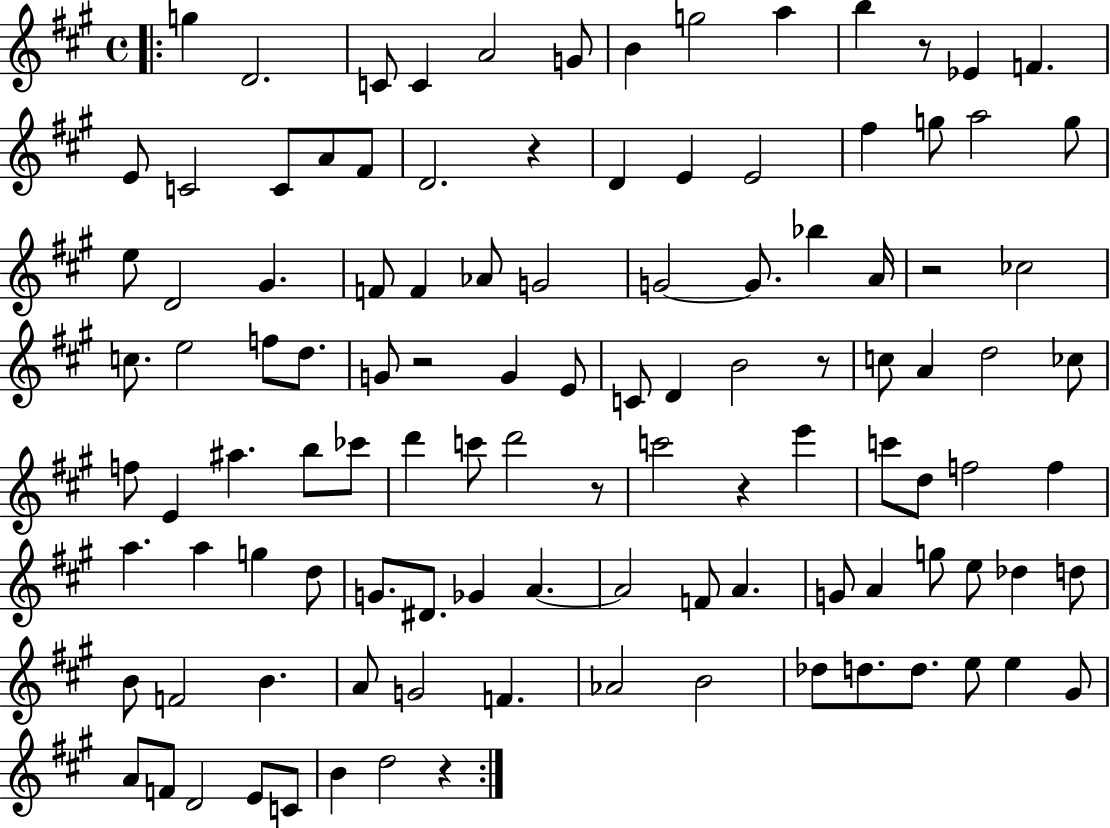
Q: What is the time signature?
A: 4/4